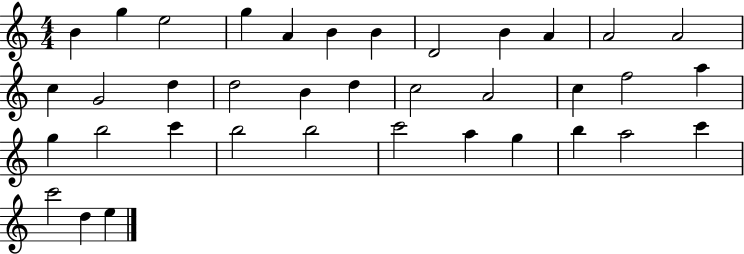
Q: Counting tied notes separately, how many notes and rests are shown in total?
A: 37